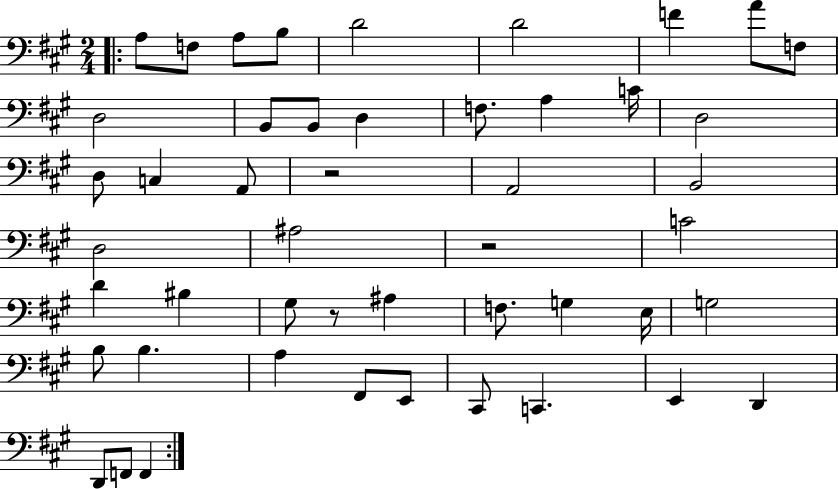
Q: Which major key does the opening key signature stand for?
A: A major